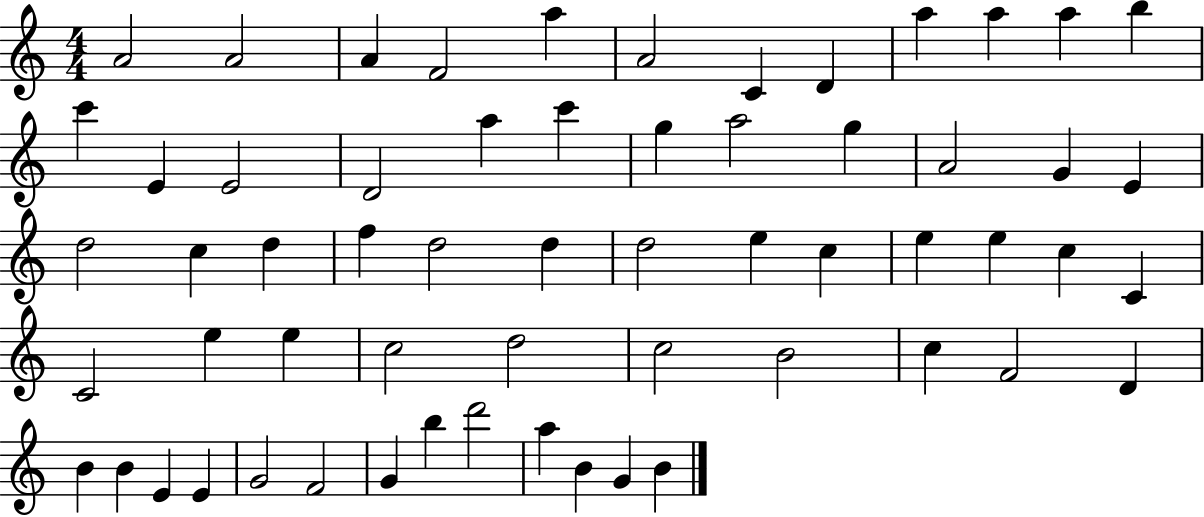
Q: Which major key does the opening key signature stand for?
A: C major